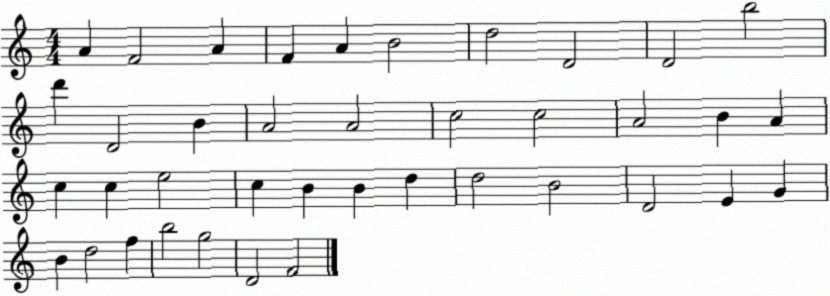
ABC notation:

X:1
T:
M:4/4
L:1/8
K:C
A2 F4 A2 | F2 A2 B4 | d4 D4 | D4 b4 |
d'2 D4 B2 | A4 A4 | c4 c4 | A4 B2 A2 |
c2 c2 e4 | c2 B2 B2 d2 | d4 B4 | D4 E2 G2 |
B2 d4 f2 | b4 g4 | D4 F4 |]